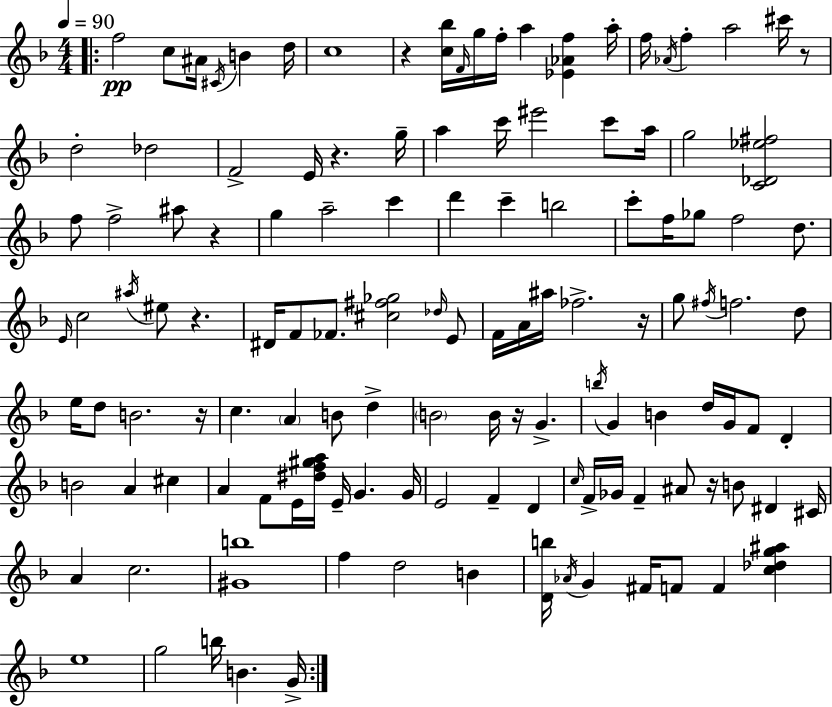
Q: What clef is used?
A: treble